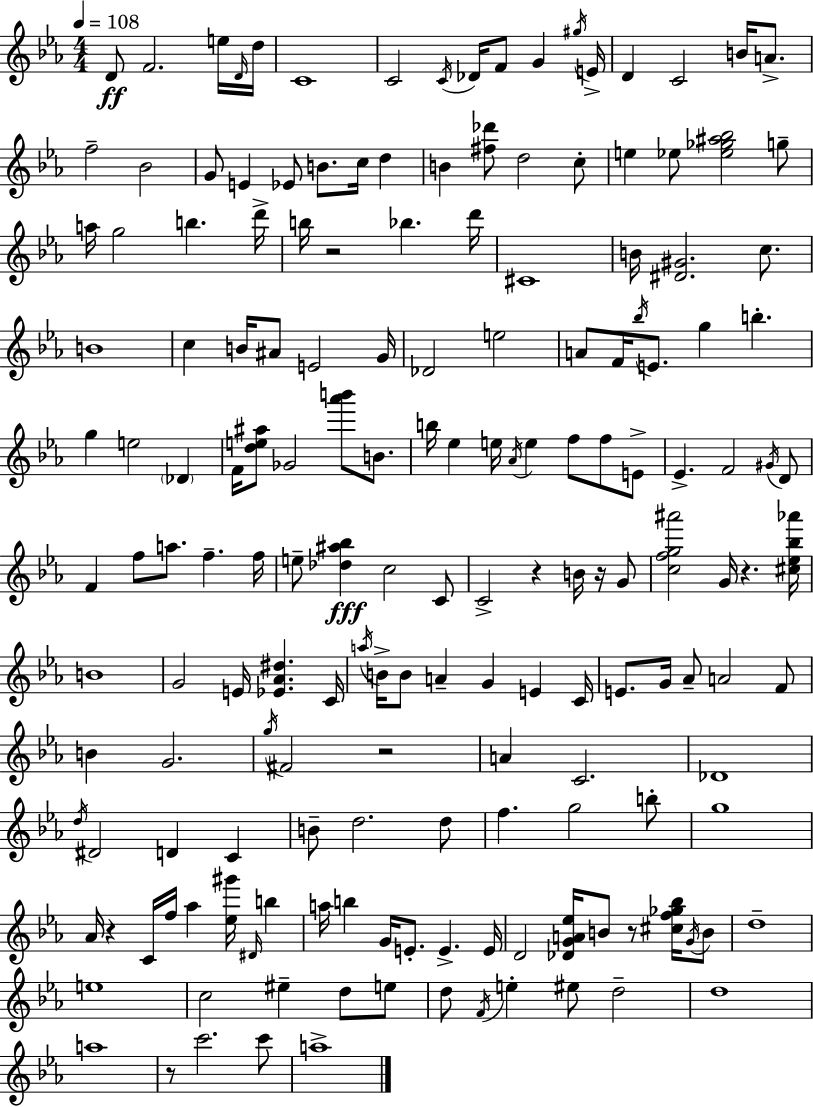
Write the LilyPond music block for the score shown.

{
  \clef treble
  \numericTimeSignature
  \time 4/4
  \key c \minor
  \tempo 4 = 108
  d'8\ff f'2. e''16 \grace { d'16 } d''16 | c'1 | c'2 \acciaccatura { c'16 } des'16 f'8 g'4 \acciaccatura { gis''16 } e'16-> | d'4 c'2 b'16 a'8.-> | \break f''2-- bes'2 | g'8 e'4 ees'8 b'8. c''16 d''4 | b'4 <fis'' des'''>8 d''2 c''8-. | e''4 ees''8 <ees'' ges'' ais'' bes''>2 g''8-- | \break a''16 g''2 b''4. d'''16-> | b''16 r2 bes''4. d'''16 | cis'1 | b'16 <dis' gis'>2. c''8. | \break b'1 | c''4 b'16 ais'8 e'2 g'16 | des'2 e''2 | a'8 f'16 \acciaccatura { bes''16 } e'8. g''4 b''4.-. | \break g''4 e''2 \parenthesize des'4 | f'16 <d'' e'' ais''>8 ges'2 <aes''' b'''>8 b'8. | b''16 ees''4 e''16 \acciaccatura { aes'16 } e''4 f''8 f''8 e'8-> | ees'4.-> f'2 \acciaccatura { gis'16 } d'8 | \break f'4 f''8 a''8. f''4.-- f''16 | e''8-- <des'' ais'' bes''>4\fff c''2 c'8 | c'2-> r4 b'16 r16 g'8 | <c'' f'' g'' ais'''>2 g'16 r4. <cis'' ees'' bes'' aes'''>16 | \break b'1 | g'2 e'16 <ees' aes' dis''>4. c'16 | \acciaccatura { a''16 } b'16-> b'8 a'4-- g'4 e'4 c'16 | e'8. g'16 aes'8-- a'2 f'8 | \break b'4 g'2. | \acciaccatura { g''16 } fis'2 r2 | a'4 c'2. | des'1 | \break \acciaccatura { d''16 } dis'2 d'4 c'4 | b'8-- d''2. d''8 | f''4. g''2 b''8-. | g''1 | \break aes'16 r4 c'16 f''16 aes''4 <ees'' gis'''>16 \grace { dis'16 } b''4 | a''16 b''4 g'16 e'8.-. e'4.-> e'16 | d'2 <des' g' a' ees''>16 b'8 r8 <cis'' f'' ges'' bes''>16 \acciaccatura { g'16 } b'8 | d''1-- | \break e''1 | c''2 eis''4-- d''8 e''8 | d''8 \acciaccatura { f'16 } e''4-. eis''8 d''2-- | d''1 | \break a''1 | r8 c'''2. c'''8 | a''1-> | \bar "|."
}